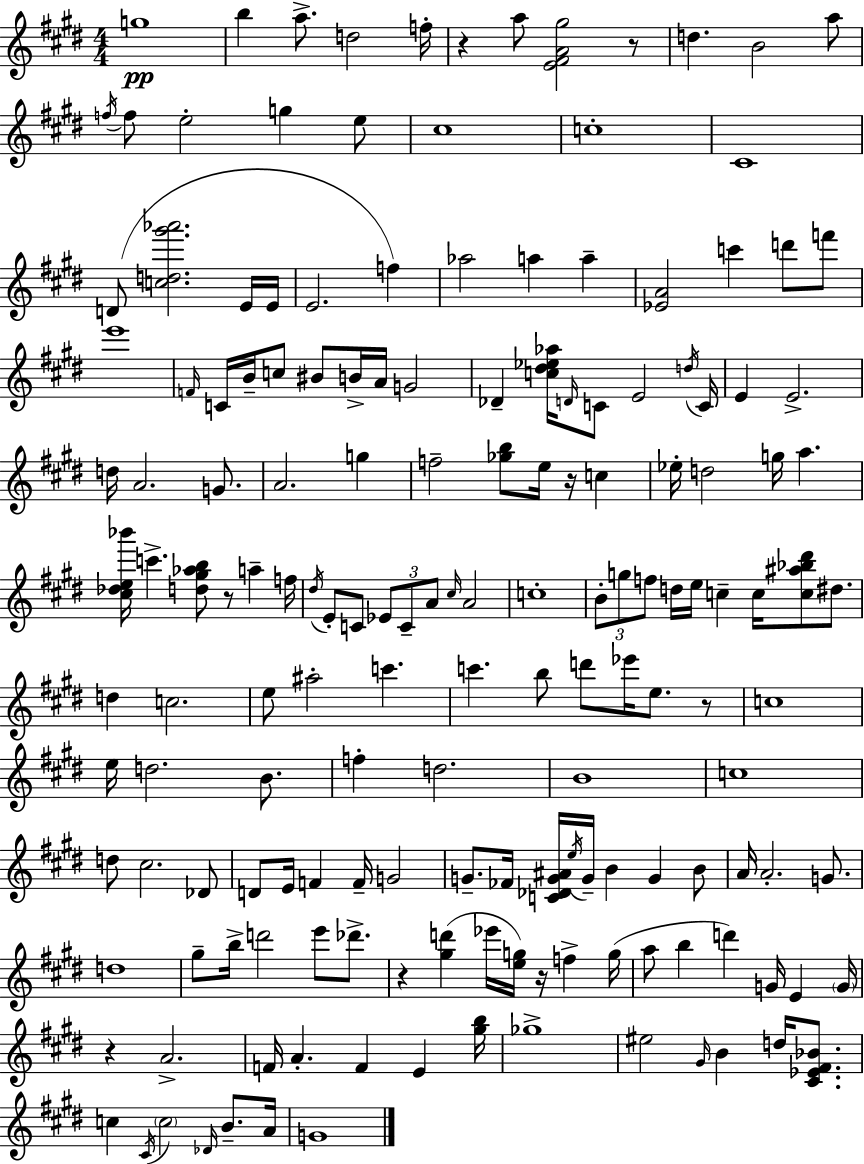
X:1
T:
M:4/4
L:1/8
K:E
!pp!=g8 | b2 !accent!a3/2 =d4 .=f/2 | z2 a [EFAg]4 z | =d3 B4 a |
{/=f/2} =f .e4 =g2 e | c8 | .=c8 | C8 |
(=D [=c=dg'_a']6 E/2 E/2 | E6 =f2) | _a4 =a2 !tenuto!=a2 | [_EA]4 =c'2 =d' =f' |
e'8 | {=F/2} =C/2 !tenuto!B/2 =c ^B !accent!=B/2 A/2 =G4 | !tenuto!_D2 [=c^d_e_a]/2 {=D/2} =C =E4 {/=d/2} =C/2 | E2 !accent!E6 |
=d/2 A6 =G3/2 | A6 =g2 | !tenuto!=f4 [_gb] e/2 z/2 =c2 | ._e/2 =d4 =g/2 a3 |
[c_de_b']/2 !accent!=c'3 [=dg_a=b] z !tenuto!=a2 =f/2 | {/d/2} .E =C (3_E !tenuto!=C A {^c/2} A4 | .=c8 | (3.B =g =f =d/2 e/2 !tenuto!=c2 =c/2 [=c^a_b^d'] ^d3/2 |
=d2 =c6 | e .^a4 =c'3 | =c'3 b =d' _e'/2 =e3/2 z | =c8 |
e/2 =d6 B3/2 | .=f2 =d6 | B8 | =c8 |
=d c6 _D | =D E/2 =F2 !tenuto!=F/2 =G4 | !tenuto!=G3/2 _F/2 [=C_D=G^A]/2 {/e/2} !tenuto!=G/2 B2 =G2 B | A/2 .A6 =G3/2 |
=d8 | !tenuto!g !accent!b/2 =d'4 e' !accent!_d'3/2 | z2 ([g=d']2 _e'/2 [=e=g]/2) z/2 !accent!=f2 (=g/2 | a b2 =d'2) =G/2 E2 =G/2 |
z2 !accent!A6 | =F/2 .A3 =F2 E2 [gb]/2 | !accent!_g8 | ^e4 {G/2} B2 =d/2 [C_EF_B]3/2 |
=c2 {/^C/2} =c4 {_D/2} !tenuto!B3/2 A/2 | =G8 |]